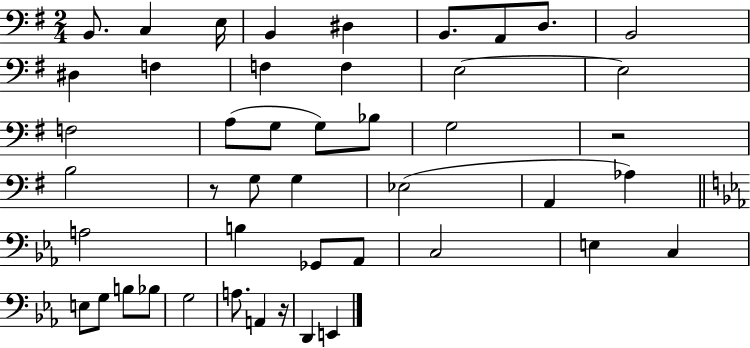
{
  \clef bass
  \numericTimeSignature
  \time 2/4
  \key g \major
  b,8. c4 e16 | b,4 dis4 | b,8. a,8 d8. | b,2 | \break dis4 f4 | f4 f4 | e2~ | e2 | \break f2 | a8( g8 g8) bes8 | g2 | r2 | \break b2 | r8 g8 g4 | ees2( | a,4 aes4) | \break \bar "||" \break \key ees \major a2 | b4 ges,8 aes,8 | c2 | e4 c4 | \break e8 g8 b8 bes8 | g2 | a8. a,4 r16 | d,4 e,4 | \break \bar "|."
}